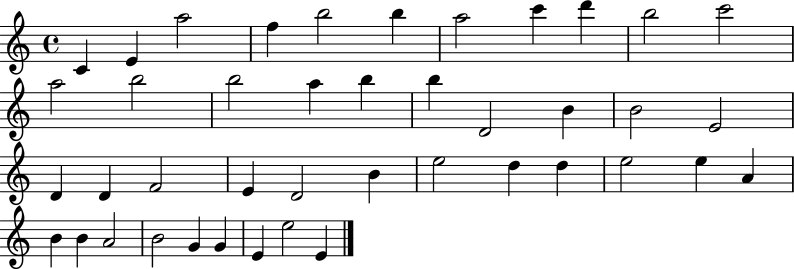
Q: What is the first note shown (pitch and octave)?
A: C4